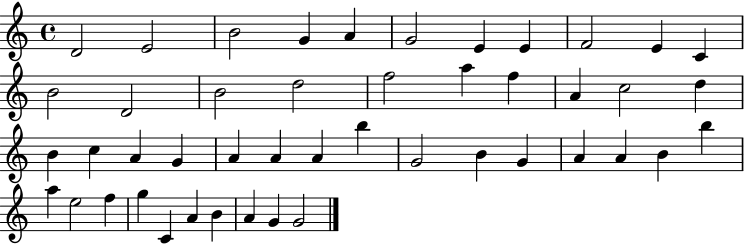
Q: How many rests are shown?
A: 0